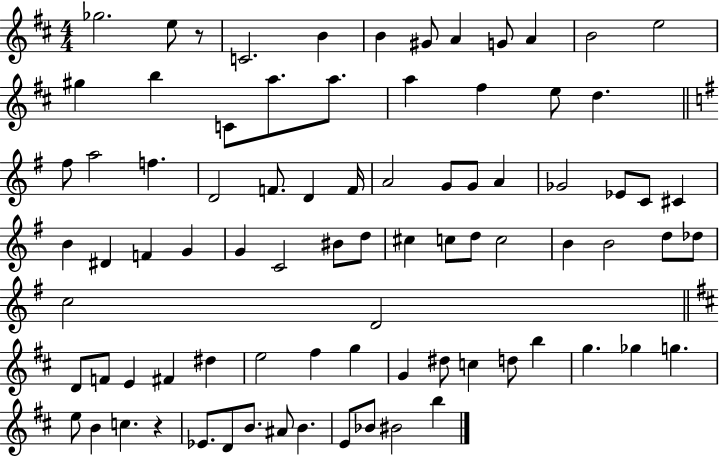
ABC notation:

X:1
T:
M:4/4
L:1/8
K:D
_g6 e z | =C6 B2 | B2 ^G A2 =G A2 | B4 e4 |
^g2 b2 =C a3/2 a3/2 | a2 f2 e d3 ||
K:G
f a4 =f3 | D4 =F3/2 D2 =F/2 | A4 G G A2 | _G4 _E C ^C2 |
B2 ^D2 =F2 G2 | G2 C4 ^B d | ^c2 =c d =c4 | B2 B4 d _d |
c4 D4 ||
K:D
D =F E2 ^F2 ^d2 | e4 f2 g2 | G2 ^d =c2 =d b2 | g3 _g2 =g3 |
e B2 =c3 z2 | _E3/2 D B3/2 ^A B3 | E _B ^B4 =b2 |]